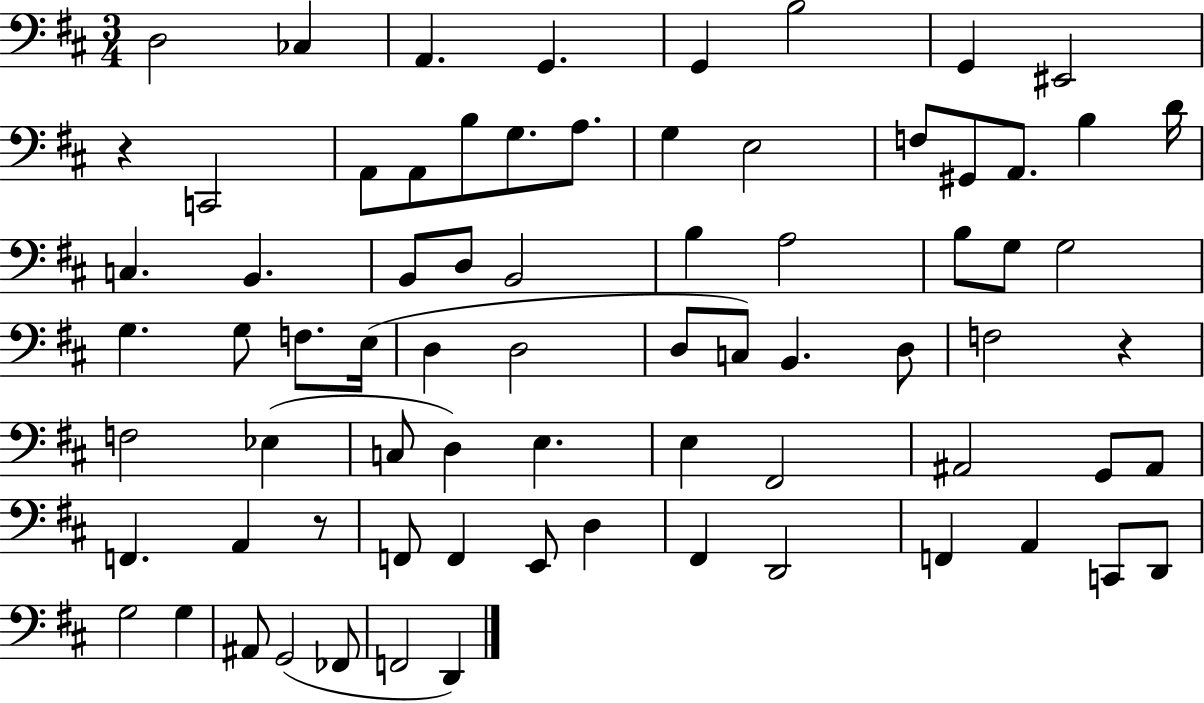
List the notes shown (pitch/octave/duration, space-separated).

D3/h Cb3/q A2/q. G2/q. G2/q B3/h G2/q E#2/h R/q C2/h A2/e A2/e B3/e G3/e. A3/e. G3/q E3/h F3/e G#2/e A2/e. B3/q D4/s C3/q. B2/q. B2/e D3/e B2/h B3/q A3/h B3/e G3/e G3/h G3/q. G3/e F3/e. E3/s D3/q D3/h D3/e C3/e B2/q. D3/e F3/h R/q F3/h Eb3/q C3/e D3/q E3/q. E3/q F#2/h A#2/h G2/e A#2/e F2/q. A2/q R/e F2/e F2/q E2/e D3/q F#2/q D2/h F2/q A2/q C2/e D2/e G3/h G3/q A#2/e G2/h Fb2/e F2/h D2/q